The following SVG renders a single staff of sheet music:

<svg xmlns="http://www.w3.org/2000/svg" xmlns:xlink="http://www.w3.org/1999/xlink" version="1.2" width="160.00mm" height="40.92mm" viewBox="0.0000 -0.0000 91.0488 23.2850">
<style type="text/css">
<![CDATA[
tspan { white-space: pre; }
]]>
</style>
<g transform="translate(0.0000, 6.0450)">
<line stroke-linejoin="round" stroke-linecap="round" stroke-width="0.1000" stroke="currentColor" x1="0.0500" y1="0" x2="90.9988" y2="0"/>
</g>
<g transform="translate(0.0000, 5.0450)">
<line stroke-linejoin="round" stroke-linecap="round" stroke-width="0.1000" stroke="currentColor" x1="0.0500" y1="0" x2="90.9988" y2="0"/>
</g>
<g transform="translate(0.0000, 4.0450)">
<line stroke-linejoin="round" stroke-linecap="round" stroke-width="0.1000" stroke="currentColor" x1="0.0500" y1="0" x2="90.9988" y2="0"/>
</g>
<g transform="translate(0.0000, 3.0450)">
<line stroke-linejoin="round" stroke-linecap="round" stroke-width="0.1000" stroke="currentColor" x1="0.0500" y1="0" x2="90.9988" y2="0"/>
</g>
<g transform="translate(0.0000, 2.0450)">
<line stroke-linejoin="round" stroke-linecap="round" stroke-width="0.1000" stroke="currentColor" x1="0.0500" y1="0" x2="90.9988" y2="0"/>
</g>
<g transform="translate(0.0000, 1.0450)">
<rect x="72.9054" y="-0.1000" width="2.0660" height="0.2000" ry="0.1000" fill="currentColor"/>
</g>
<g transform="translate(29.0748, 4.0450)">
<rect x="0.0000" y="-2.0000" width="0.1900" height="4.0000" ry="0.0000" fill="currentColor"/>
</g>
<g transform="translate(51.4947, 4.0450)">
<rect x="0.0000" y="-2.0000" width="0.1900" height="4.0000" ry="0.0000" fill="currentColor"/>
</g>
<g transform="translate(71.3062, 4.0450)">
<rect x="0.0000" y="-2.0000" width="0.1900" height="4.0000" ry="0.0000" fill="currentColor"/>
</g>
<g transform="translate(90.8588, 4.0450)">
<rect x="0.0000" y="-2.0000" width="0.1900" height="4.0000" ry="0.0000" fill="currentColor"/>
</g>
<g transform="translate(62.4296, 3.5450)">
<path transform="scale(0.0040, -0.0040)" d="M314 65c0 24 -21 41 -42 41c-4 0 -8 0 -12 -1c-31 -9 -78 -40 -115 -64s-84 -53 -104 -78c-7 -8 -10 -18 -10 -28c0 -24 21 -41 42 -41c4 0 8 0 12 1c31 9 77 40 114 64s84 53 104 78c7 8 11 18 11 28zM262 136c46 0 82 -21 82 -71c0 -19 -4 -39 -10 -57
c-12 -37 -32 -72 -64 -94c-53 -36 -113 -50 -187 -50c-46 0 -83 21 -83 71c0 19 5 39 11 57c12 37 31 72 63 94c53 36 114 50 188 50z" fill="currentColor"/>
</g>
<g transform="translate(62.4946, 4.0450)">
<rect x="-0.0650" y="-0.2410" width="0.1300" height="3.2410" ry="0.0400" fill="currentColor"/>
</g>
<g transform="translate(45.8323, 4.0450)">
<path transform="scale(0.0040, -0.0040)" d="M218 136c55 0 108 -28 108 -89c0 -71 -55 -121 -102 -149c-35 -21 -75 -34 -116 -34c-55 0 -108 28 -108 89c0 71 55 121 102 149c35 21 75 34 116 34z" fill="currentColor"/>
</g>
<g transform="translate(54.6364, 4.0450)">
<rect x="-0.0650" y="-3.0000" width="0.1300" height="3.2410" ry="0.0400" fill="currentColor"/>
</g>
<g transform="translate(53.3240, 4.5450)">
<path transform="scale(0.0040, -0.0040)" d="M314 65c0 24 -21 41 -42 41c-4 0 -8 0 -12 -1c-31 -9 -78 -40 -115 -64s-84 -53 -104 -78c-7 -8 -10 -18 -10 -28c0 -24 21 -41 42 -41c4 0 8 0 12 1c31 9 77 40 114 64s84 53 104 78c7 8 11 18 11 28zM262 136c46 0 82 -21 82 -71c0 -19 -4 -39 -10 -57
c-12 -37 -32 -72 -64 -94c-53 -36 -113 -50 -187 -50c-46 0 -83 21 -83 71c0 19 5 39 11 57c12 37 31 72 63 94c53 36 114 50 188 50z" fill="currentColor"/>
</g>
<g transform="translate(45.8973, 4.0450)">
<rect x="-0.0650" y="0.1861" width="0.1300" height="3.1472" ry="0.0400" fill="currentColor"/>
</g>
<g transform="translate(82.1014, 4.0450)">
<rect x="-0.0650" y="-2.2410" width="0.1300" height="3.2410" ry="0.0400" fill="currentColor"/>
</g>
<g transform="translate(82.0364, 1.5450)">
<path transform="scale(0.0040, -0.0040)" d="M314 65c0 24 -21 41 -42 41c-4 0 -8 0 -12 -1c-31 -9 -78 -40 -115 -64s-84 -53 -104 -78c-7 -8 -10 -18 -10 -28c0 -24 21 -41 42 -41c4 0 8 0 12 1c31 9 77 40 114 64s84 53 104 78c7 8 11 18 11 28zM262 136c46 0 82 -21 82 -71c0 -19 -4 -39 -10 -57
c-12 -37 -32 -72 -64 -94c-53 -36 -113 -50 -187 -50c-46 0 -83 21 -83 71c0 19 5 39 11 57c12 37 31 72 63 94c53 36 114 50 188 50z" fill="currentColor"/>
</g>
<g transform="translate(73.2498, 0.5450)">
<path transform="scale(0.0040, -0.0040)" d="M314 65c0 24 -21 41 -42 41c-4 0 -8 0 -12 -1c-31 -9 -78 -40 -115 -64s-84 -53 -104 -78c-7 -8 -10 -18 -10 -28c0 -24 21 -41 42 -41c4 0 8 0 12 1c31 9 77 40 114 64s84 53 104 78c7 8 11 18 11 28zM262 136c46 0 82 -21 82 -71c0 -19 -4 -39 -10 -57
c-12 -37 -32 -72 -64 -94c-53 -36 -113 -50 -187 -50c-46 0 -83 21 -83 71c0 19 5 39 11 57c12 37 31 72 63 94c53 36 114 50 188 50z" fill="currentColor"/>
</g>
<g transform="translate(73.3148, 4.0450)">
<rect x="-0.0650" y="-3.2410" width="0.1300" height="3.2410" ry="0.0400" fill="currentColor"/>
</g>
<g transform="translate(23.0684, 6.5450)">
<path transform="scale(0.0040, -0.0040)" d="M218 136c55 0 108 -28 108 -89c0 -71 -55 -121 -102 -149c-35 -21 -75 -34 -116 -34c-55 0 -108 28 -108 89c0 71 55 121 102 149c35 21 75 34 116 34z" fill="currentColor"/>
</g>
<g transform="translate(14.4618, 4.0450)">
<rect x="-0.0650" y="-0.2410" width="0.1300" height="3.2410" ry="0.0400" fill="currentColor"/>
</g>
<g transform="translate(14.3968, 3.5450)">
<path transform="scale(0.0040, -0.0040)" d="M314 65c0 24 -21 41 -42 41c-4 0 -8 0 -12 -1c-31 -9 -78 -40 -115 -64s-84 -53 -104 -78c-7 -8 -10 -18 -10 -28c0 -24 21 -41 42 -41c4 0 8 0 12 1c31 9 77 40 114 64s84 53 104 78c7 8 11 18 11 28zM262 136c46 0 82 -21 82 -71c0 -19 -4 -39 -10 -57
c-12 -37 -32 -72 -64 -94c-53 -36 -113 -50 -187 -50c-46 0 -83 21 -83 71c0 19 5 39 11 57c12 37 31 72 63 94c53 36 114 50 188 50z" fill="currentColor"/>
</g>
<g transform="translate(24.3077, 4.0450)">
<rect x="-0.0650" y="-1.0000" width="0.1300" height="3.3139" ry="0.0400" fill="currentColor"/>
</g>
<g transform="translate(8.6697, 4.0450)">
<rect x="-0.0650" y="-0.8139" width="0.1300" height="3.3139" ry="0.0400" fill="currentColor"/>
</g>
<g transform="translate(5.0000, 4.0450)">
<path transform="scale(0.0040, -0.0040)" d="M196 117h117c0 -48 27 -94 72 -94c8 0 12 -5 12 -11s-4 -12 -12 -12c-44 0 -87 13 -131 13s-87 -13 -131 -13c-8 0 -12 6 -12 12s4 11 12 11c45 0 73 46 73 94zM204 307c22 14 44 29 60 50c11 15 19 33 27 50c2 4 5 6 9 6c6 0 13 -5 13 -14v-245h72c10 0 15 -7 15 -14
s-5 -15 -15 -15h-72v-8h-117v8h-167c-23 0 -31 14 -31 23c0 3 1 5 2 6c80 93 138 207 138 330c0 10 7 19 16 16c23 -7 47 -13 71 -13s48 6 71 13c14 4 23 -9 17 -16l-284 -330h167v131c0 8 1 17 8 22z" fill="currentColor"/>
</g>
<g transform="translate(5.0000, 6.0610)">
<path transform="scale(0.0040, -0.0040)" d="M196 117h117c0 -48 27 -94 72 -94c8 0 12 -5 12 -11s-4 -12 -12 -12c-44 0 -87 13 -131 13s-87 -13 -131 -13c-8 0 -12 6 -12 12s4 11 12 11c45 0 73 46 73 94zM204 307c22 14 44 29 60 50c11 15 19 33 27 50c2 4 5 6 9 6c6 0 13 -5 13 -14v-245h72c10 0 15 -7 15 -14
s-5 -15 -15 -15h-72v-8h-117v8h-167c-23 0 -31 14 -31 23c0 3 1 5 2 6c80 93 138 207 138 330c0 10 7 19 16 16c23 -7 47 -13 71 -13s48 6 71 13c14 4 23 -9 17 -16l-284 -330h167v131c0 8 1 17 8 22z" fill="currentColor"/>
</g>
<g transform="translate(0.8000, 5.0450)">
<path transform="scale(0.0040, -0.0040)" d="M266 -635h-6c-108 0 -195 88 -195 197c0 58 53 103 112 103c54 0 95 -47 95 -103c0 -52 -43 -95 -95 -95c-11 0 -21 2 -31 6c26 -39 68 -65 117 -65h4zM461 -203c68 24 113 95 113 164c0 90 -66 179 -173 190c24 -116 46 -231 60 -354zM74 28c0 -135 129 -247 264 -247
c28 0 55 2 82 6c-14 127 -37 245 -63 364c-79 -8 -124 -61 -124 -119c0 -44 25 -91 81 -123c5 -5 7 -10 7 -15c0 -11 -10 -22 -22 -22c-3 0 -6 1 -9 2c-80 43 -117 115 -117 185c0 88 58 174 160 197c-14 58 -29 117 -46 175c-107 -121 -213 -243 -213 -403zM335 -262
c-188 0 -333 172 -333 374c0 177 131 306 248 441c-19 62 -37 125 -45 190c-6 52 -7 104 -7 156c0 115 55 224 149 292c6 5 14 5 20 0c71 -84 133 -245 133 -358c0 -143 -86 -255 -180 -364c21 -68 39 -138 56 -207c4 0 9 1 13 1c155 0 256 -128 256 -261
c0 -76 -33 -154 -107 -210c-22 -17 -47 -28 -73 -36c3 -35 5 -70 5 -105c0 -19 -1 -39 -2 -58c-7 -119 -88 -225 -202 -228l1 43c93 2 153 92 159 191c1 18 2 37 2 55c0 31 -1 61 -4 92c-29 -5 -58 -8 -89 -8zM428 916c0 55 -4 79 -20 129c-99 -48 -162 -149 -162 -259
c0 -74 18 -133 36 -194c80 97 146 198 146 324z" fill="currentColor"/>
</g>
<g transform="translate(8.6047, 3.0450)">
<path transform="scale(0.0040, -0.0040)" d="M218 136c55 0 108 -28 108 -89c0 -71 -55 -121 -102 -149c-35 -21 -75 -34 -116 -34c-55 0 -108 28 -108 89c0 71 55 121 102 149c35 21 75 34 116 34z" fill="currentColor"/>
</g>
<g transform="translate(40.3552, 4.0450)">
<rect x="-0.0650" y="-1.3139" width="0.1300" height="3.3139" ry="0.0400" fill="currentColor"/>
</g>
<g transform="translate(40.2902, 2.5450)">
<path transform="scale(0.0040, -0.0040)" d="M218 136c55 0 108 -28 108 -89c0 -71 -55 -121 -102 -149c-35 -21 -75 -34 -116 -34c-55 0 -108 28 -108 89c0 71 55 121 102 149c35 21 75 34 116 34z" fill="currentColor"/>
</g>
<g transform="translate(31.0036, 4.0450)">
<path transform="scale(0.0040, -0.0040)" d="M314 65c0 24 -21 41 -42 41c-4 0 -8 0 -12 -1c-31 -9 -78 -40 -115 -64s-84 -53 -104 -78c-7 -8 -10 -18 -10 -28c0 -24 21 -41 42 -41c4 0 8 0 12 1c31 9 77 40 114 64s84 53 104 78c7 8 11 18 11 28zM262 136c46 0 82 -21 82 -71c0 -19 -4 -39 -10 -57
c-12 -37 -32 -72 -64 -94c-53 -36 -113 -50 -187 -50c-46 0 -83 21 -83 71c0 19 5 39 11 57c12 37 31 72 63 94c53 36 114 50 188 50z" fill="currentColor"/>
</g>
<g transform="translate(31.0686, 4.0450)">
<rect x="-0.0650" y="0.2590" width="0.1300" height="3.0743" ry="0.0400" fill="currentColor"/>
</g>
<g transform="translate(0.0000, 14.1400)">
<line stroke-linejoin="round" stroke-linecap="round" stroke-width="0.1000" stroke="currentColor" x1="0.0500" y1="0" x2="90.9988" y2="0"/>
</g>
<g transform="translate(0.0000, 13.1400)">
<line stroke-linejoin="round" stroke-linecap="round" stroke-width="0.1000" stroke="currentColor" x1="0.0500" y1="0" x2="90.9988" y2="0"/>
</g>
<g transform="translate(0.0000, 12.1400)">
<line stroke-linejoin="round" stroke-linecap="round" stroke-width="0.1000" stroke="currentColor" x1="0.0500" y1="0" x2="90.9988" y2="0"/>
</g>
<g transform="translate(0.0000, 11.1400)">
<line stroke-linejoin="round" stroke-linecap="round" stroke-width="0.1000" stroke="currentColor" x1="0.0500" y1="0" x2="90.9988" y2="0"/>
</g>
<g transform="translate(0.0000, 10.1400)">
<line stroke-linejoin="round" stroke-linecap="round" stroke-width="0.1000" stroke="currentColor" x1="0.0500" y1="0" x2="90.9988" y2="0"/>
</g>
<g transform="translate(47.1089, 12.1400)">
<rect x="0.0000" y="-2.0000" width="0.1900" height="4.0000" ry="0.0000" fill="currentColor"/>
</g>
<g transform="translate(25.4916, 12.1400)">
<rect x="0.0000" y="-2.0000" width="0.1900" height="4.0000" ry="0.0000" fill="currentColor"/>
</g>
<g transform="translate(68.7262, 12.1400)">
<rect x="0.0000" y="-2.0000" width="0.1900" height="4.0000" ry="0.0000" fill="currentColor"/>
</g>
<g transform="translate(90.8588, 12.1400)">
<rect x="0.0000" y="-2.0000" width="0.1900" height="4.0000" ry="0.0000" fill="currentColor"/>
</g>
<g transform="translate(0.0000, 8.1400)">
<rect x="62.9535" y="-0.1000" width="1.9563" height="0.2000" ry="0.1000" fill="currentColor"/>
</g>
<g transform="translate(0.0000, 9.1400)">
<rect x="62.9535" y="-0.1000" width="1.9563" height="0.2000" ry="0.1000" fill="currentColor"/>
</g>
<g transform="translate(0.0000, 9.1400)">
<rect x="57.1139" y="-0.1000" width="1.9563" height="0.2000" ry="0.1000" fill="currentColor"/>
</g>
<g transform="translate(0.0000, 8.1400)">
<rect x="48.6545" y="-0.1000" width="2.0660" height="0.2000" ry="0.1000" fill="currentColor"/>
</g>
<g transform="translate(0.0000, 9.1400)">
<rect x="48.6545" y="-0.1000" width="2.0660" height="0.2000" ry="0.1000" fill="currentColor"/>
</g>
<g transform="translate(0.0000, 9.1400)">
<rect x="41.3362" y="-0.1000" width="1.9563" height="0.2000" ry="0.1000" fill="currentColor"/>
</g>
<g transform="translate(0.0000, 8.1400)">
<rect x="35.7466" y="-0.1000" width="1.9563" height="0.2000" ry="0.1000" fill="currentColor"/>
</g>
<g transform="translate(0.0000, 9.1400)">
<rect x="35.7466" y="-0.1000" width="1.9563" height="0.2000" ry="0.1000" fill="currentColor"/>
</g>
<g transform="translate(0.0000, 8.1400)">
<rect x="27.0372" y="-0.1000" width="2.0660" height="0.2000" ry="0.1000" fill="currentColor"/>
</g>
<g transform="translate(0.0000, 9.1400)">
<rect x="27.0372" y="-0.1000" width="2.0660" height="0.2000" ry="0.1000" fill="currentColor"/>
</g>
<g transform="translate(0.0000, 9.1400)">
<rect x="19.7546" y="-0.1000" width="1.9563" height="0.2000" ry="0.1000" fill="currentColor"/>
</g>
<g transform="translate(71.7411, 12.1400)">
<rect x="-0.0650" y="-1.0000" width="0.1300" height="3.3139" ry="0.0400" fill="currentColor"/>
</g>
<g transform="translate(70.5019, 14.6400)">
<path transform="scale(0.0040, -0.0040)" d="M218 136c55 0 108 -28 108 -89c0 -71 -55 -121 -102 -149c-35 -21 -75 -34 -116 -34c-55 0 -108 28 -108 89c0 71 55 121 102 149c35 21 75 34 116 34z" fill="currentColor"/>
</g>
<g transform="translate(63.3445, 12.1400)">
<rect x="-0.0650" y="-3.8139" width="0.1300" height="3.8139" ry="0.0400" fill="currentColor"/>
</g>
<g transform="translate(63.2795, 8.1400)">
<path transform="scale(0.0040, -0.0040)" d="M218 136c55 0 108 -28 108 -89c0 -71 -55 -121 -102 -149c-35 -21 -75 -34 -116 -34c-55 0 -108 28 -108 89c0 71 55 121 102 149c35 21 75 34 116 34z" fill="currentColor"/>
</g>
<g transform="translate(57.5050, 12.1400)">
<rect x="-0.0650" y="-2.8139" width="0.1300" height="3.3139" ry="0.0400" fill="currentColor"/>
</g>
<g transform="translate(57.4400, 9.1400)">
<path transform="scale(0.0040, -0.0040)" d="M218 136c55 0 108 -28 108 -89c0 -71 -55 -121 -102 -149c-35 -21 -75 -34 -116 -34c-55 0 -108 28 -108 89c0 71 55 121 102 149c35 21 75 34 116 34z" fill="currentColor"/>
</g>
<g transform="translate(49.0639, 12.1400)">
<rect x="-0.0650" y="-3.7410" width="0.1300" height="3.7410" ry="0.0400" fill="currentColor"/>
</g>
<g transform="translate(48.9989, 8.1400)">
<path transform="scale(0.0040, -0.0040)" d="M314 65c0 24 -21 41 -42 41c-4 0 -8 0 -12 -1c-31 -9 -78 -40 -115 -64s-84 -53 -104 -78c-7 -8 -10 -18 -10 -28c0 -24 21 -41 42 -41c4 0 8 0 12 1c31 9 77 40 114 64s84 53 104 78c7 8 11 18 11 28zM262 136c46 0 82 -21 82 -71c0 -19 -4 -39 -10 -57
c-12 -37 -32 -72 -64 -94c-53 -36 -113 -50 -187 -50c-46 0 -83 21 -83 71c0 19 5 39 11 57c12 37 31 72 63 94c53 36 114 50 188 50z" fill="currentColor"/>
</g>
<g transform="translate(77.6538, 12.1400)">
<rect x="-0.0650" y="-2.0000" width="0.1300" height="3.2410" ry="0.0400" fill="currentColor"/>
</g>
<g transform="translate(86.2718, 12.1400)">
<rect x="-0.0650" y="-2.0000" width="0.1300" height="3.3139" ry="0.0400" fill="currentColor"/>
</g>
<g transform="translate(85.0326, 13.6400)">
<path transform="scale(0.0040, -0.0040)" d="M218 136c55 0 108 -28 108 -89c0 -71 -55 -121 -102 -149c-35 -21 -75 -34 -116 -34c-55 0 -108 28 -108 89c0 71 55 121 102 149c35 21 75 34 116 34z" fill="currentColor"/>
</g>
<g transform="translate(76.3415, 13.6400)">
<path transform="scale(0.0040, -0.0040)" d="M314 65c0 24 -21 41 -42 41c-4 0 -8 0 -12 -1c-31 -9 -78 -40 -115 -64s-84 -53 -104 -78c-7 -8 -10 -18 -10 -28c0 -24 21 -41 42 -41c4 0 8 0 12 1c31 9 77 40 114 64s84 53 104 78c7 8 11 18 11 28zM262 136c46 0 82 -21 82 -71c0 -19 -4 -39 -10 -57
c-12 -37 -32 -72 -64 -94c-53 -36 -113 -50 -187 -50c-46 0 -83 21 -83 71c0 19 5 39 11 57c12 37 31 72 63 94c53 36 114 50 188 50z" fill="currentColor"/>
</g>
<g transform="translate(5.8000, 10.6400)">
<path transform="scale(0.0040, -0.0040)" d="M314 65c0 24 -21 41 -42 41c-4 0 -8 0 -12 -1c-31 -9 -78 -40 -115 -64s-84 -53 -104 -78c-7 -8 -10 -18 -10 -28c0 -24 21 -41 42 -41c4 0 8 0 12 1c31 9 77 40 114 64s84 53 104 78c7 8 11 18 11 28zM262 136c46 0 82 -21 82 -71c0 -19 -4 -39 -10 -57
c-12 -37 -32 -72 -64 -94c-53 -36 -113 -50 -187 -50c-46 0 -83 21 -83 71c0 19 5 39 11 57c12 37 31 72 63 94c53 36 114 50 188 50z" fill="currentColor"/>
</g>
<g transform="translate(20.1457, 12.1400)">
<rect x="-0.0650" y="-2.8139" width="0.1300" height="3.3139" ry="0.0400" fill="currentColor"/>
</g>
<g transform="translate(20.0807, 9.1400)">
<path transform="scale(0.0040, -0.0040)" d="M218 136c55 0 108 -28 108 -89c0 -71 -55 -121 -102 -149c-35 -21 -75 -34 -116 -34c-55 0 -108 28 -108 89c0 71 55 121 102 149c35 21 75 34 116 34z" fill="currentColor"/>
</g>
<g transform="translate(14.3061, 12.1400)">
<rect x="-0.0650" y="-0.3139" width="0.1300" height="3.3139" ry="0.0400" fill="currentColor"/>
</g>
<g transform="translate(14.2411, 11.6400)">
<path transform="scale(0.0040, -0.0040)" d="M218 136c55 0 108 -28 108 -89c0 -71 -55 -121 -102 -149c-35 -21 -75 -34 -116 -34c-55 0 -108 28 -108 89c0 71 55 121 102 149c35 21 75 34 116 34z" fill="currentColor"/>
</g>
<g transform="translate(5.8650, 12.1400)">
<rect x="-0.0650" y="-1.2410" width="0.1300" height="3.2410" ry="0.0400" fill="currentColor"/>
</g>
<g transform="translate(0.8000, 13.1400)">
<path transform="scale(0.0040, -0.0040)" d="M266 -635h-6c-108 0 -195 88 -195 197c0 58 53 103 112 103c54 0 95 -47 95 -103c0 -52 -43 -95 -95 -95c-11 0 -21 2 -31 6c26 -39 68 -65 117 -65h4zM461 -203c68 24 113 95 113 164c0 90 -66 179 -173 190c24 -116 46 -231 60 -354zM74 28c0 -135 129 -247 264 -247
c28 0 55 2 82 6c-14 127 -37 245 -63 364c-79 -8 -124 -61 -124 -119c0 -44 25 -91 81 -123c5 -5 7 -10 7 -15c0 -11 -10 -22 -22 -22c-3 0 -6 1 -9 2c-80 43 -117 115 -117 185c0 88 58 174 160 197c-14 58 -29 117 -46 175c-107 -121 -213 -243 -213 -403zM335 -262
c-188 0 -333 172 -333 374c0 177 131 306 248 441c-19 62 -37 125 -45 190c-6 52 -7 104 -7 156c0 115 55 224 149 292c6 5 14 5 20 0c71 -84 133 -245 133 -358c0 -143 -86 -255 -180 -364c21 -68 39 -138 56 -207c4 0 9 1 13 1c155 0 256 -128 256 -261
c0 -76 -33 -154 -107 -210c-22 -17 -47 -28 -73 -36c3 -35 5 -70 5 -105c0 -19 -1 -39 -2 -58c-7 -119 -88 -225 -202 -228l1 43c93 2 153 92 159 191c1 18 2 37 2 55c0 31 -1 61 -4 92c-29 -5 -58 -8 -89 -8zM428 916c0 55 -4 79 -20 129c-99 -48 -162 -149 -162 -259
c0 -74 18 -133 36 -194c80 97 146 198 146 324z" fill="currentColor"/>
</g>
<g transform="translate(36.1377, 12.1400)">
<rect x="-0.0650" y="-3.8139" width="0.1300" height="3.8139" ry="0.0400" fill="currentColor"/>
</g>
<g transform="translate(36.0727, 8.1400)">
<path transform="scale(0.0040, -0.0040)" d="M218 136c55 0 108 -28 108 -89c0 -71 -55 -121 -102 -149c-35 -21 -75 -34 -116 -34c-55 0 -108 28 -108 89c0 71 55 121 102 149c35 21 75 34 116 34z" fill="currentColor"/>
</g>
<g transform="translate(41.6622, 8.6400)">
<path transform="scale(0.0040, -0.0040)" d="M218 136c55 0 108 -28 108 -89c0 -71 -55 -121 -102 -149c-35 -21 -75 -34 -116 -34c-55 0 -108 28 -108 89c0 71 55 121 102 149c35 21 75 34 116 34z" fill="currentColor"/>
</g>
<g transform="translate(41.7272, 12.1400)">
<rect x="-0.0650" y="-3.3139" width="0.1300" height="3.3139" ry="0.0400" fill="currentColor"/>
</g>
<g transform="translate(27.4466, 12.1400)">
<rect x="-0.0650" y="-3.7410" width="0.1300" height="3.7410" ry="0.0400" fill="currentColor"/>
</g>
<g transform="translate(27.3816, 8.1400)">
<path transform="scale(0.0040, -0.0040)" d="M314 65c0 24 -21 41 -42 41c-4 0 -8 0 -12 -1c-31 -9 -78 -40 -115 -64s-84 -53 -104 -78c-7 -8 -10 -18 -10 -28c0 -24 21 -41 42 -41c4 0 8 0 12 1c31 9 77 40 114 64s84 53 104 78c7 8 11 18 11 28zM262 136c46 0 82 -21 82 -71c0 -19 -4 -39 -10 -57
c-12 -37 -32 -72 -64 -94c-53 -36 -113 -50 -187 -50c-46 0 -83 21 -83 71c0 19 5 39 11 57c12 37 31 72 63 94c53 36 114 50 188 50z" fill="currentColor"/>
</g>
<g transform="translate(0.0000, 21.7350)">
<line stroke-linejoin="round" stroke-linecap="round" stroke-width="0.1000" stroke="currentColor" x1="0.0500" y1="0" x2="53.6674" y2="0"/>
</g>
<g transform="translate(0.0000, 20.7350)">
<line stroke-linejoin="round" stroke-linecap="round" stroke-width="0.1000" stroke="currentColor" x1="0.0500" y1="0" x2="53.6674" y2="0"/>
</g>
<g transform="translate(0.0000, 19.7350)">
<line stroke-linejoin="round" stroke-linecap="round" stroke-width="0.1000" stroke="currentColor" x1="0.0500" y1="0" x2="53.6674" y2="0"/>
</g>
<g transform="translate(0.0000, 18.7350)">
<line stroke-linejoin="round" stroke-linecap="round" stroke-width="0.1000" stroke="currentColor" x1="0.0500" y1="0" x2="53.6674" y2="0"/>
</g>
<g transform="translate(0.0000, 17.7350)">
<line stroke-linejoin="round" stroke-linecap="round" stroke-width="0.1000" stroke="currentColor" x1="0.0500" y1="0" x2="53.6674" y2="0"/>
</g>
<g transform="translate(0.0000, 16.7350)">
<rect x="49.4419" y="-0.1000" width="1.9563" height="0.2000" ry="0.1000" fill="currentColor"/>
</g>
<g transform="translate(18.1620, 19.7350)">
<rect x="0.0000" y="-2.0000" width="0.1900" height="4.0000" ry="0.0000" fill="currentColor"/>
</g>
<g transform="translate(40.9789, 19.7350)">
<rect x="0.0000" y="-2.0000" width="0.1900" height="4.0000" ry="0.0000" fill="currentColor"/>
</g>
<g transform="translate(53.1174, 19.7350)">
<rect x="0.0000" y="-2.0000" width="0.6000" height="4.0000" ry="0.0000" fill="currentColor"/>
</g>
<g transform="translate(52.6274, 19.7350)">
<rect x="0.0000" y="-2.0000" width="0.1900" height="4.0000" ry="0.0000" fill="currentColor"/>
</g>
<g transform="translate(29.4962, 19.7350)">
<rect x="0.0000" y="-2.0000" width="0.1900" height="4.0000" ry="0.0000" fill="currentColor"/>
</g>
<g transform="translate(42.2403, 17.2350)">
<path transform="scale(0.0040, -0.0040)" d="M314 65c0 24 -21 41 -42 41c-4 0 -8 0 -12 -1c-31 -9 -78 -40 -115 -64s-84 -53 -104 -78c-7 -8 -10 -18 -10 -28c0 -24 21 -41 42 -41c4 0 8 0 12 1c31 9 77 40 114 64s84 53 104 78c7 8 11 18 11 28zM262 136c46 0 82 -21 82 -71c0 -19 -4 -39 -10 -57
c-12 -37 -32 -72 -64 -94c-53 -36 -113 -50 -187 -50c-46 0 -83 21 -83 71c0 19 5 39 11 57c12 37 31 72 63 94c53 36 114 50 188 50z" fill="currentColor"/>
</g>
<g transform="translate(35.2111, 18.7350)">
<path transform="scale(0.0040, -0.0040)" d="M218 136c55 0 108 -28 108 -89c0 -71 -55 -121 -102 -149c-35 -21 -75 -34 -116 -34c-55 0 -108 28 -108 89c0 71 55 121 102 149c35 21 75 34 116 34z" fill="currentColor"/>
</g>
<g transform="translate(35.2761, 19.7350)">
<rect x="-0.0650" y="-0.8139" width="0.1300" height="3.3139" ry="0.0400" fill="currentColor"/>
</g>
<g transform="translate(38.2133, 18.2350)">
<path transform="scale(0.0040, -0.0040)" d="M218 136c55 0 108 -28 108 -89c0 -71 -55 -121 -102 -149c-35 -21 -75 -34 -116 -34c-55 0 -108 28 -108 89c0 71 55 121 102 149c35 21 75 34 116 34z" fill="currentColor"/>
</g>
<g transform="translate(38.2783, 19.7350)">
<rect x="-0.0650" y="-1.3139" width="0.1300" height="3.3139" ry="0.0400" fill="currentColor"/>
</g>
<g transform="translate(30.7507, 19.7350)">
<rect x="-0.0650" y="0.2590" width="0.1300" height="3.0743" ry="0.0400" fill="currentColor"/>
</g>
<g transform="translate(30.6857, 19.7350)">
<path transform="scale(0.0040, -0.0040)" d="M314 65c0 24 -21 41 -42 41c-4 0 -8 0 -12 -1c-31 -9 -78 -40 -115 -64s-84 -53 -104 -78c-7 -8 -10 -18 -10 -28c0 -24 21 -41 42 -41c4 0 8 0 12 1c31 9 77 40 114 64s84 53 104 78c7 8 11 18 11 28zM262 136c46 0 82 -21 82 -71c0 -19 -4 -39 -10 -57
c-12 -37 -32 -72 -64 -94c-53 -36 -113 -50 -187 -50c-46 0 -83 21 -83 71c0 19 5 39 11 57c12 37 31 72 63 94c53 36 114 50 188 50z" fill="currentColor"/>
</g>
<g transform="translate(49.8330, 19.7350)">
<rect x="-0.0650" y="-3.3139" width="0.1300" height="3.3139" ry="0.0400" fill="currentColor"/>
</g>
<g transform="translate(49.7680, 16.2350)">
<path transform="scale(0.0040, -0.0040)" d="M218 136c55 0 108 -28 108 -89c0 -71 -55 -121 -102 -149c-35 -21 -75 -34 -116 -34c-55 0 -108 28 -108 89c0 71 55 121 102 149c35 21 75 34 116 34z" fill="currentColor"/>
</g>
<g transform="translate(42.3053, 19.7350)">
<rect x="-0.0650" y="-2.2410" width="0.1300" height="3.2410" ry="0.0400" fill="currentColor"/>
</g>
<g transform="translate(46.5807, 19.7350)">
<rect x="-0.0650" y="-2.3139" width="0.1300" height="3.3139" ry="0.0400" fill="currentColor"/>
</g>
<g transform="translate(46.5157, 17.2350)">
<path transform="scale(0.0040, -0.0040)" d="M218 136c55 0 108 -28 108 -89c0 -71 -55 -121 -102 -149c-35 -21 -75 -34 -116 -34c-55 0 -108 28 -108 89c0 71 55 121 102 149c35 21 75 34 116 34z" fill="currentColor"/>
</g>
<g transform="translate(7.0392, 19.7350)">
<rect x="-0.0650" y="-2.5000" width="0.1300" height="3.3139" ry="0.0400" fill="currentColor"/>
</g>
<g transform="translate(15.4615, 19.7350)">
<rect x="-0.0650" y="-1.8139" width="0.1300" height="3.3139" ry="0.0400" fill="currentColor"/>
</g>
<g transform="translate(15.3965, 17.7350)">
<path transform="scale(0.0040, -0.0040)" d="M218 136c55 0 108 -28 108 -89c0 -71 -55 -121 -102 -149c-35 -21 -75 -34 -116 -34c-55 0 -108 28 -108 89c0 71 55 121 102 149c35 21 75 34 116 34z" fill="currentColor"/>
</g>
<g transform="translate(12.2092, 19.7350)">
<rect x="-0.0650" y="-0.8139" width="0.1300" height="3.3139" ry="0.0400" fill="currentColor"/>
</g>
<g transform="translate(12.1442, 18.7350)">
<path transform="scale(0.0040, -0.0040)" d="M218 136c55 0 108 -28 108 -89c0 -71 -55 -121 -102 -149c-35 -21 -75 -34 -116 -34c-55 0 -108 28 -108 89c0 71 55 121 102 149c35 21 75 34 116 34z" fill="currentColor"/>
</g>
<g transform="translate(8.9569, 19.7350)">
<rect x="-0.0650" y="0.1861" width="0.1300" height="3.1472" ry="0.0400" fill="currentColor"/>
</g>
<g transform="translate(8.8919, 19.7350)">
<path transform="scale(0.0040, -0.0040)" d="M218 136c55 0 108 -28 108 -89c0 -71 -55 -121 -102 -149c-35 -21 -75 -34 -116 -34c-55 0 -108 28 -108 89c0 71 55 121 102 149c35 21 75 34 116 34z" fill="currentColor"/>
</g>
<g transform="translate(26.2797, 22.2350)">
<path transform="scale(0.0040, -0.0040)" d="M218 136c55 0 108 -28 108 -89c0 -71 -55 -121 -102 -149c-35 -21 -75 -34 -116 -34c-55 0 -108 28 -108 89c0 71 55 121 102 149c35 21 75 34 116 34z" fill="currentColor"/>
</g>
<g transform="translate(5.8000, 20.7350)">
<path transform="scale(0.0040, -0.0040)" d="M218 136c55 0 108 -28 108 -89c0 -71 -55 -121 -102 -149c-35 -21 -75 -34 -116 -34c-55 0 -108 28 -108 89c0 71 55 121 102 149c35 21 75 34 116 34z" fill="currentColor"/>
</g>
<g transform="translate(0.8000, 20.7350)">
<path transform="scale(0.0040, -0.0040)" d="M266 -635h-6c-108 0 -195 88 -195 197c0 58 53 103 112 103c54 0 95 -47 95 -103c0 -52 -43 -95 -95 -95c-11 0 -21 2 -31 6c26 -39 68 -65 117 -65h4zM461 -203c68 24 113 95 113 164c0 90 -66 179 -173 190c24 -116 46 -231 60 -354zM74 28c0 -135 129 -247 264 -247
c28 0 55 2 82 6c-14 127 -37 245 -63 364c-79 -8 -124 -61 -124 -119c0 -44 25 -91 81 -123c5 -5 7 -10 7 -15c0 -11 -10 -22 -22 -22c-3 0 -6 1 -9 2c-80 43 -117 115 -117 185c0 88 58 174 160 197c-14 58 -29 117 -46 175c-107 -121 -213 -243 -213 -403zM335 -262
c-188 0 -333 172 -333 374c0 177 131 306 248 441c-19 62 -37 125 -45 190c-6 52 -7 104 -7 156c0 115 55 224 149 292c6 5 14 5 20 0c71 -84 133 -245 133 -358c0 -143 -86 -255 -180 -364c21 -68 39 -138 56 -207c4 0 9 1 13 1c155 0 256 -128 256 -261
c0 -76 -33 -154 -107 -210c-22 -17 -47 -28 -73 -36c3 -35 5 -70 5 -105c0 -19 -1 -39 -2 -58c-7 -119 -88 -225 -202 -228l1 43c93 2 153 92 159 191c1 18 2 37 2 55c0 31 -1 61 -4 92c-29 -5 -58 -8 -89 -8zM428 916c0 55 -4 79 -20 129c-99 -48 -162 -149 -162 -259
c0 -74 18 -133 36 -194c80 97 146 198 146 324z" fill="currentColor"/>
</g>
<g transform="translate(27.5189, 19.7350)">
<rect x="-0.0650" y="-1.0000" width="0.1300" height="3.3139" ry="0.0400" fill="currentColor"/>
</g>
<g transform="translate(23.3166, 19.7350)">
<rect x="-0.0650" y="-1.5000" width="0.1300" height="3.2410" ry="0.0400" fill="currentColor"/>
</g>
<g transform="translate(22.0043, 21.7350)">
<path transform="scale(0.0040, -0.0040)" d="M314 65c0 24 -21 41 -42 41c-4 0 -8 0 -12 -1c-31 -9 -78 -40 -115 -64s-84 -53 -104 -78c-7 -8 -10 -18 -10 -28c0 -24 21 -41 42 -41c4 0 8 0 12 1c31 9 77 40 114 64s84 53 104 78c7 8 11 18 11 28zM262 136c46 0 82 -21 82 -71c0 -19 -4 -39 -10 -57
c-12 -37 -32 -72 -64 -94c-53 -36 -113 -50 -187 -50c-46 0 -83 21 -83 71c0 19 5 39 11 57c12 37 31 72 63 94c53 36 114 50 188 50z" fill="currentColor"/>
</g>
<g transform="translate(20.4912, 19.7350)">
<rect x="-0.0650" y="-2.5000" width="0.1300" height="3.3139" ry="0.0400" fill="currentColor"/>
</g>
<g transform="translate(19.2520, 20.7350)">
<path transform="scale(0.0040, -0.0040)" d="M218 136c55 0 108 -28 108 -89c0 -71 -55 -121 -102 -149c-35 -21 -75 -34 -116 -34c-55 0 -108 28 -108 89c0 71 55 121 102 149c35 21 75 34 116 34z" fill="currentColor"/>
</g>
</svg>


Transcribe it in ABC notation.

X:1
T:
M:4/4
L:1/8
K:C
d2 c4 D2 | B4 e2 B2 | A4 c4 | b4 g4 |
e4 c2 a2 | c'4 c'2 b2 | c'4 a2 c'2 | D2 F4 F2 |
G2 B2 d2 f2 | G2 E4 D2 | B4 d2 e2 | g4 g2 b2 |]